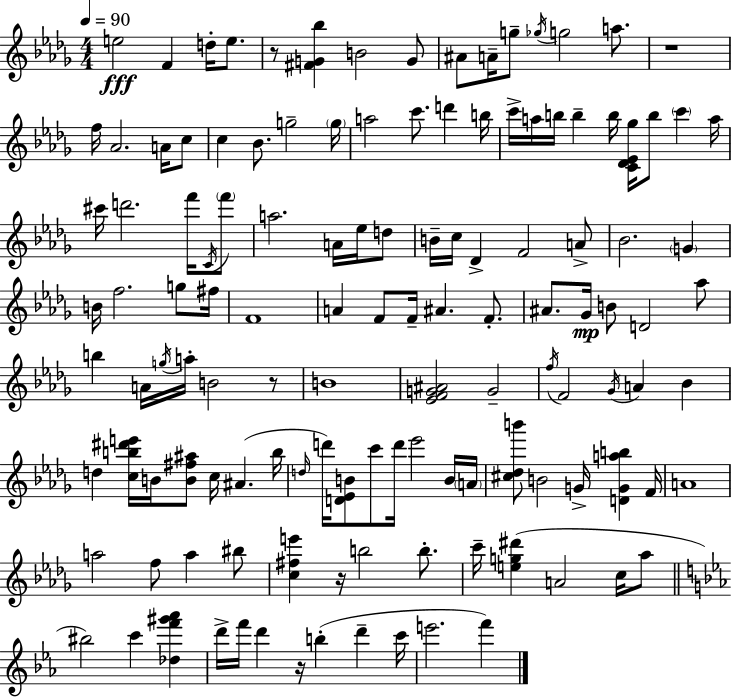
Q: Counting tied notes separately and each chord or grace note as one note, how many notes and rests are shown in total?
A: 127